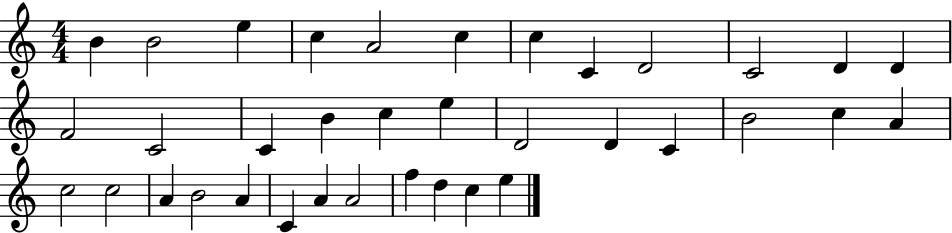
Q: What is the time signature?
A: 4/4